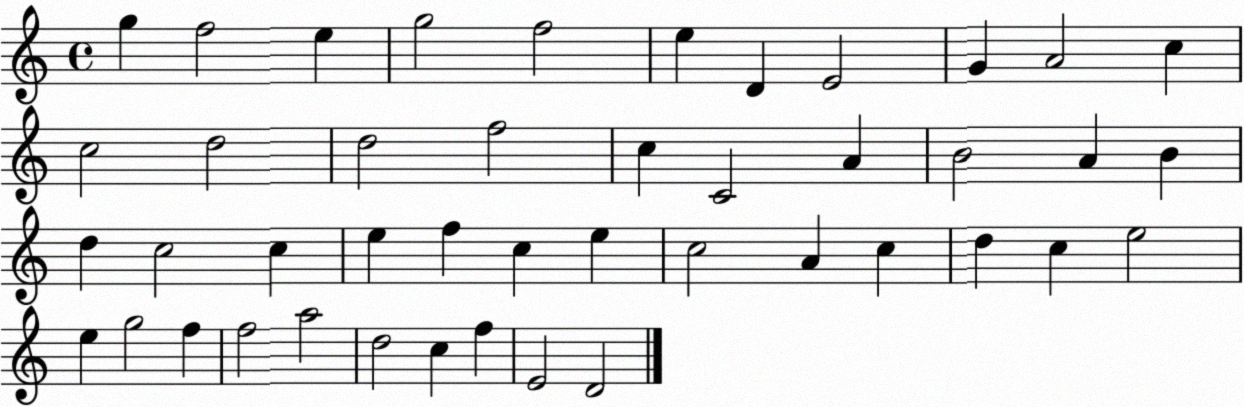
X:1
T:
M:C
L:1/8
K:C
g2 f4 e2 | g4 f4 | e2 D2 E4 | G2 A4 c2 |
c4 d4 | d4 f4 | c2 C4 A2 | B4 A2 B2 |
d2 c4 c2 | e2 f2 c2 e2 | c4 A2 c2 | d2 c2 e4 |
e2 g4 f2 | f4 a4 | d4 c2 f2 | E4 D4 |]